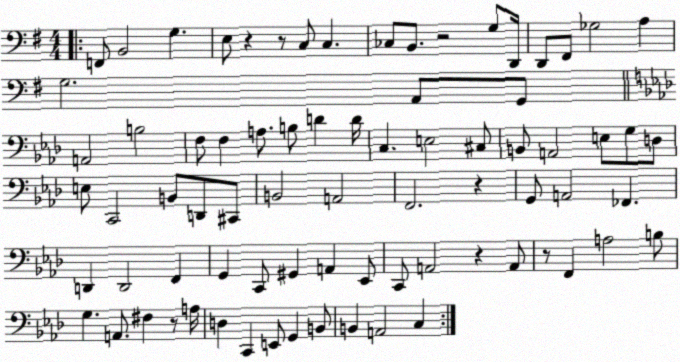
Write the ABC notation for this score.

X:1
T:
M:4/4
L:1/8
K:G clef=bass
|: =F,, B,,4 G,3 | E, z2 z C, C,3 | _C, B,,3/2 z4 G, D,,/2 | D,, F,, _G,4 A,2 |
G,6 A,, G,, ||
K:Ab clef=bass
=A,,4 =B,4 | F, F,2 =A,3/2 =B, =D2 =D/2 | C,3 =E,4 ^C, | =B,, =A,,4 =E, G, =D, |
=E, C,,4 =B,, =D,, ^C,, | =B,,4 =A,,4 | F,,6 z2 | G,, =A,,4 _F,,3 |
=D,,2 =D,,4 F,,2 | G,,2 C,, ^G,,2 =A,,2 E,, | C,, =A,,4 z2 =A,, | z F,,2 =A,4 =B, |
G,3 =A,,3/2 ^F,2 z =A,/2 | =D,2 C,,2 =E,, G,,2 =B,, | =B,,2 =A,,4 C,2 :|